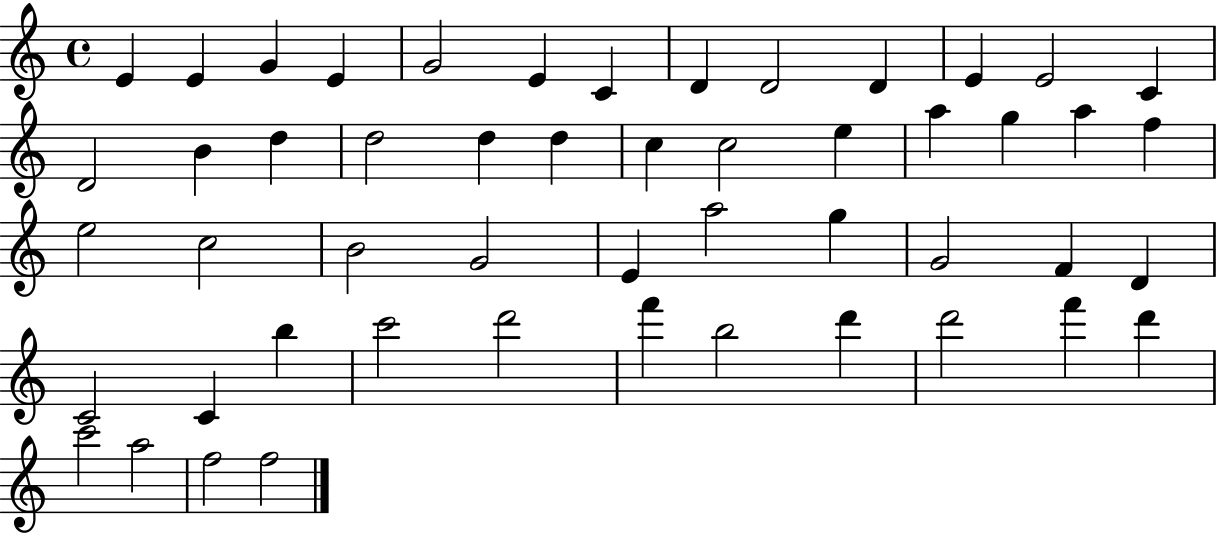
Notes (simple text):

E4/q E4/q G4/q E4/q G4/h E4/q C4/q D4/q D4/h D4/q E4/q E4/h C4/q D4/h B4/q D5/q D5/h D5/q D5/q C5/q C5/h E5/q A5/q G5/q A5/q F5/q E5/h C5/h B4/h G4/h E4/q A5/h G5/q G4/h F4/q D4/q C4/h C4/q B5/q C6/h D6/h F6/q B5/h D6/q D6/h F6/q D6/q C6/h A5/h F5/h F5/h